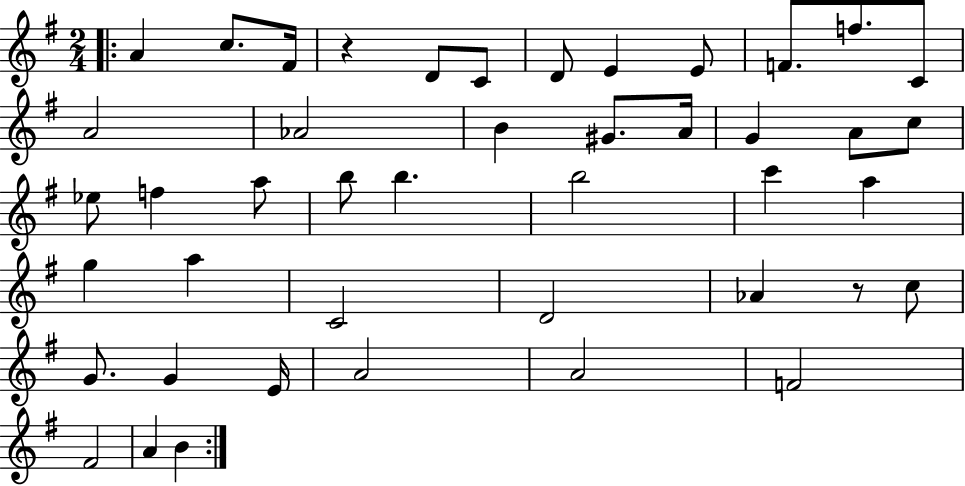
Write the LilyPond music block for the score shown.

{
  \clef treble
  \numericTimeSignature
  \time 2/4
  \key g \major
  \repeat volta 2 { \bar ".|:" a'4 c''8. fis'16 | r4 d'8 c'8 | d'8 e'4 e'8 | f'8. f''8. c'8 | \break a'2 | aes'2 | b'4 gis'8. a'16 | g'4 a'8 c''8 | \break ees''8 f''4 a''8 | b''8 b''4. | b''2 | c'''4 a''4 | \break g''4 a''4 | c'2 | d'2 | aes'4 r8 c''8 | \break g'8. g'4 e'16 | a'2 | a'2 | f'2 | \break fis'2 | a'4 b'4 | }
}